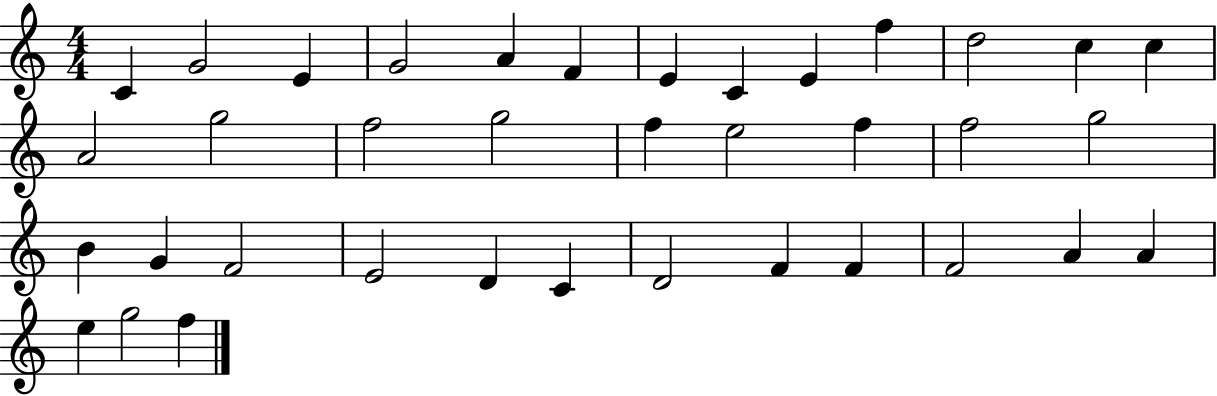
{
  \clef treble
  \numericTimeSignature
  \time 4/4
  \key c \major
  c'4 g'2 e'4 | g'2 a'4 f'4 | e'4 c'4 e'4 f''4 | d''2 c''4 c''4 | \break a'2 g''2 | f''2 g''2 | f''4 e''2 f''4 | f''2 g''2 | \break b'4 g'4 f'2 | e'2 d'4 c'4 | d'2 f'4 f'4 | f'2 a'4 a'4 | \break e''4 g''2 f''4 | \bar "|."
}